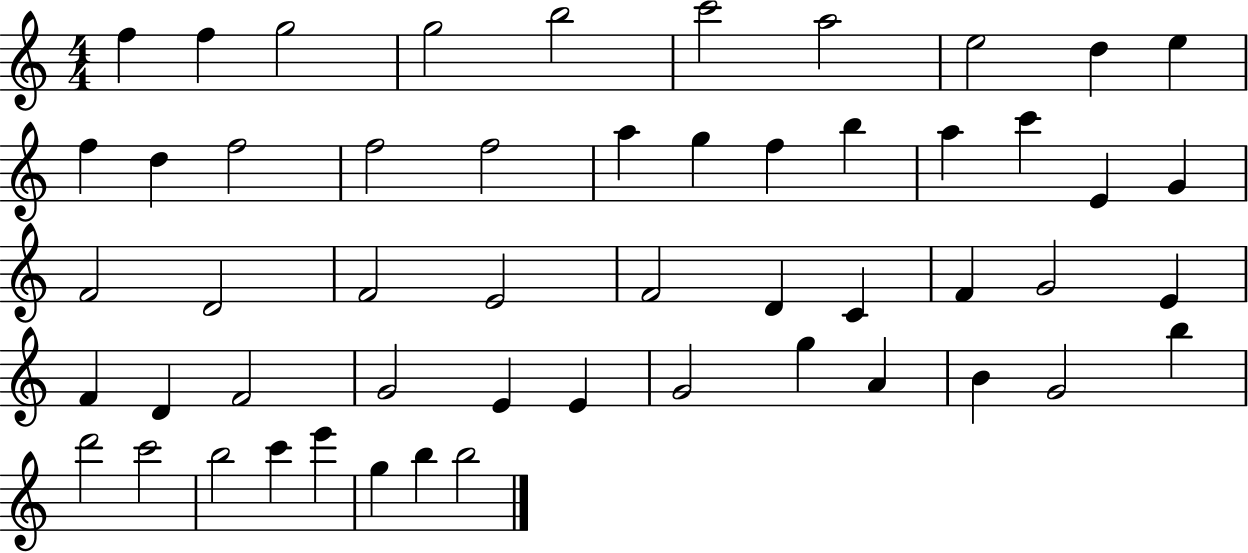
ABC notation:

X:1
T:
M:4/4
L:1/8
K:C
f2 f2 g4 | g4 b4 | c'4 a4 | e4 d2 e2 |
f2 d2 f4 | f4 f4 | a2 g2 f2 b2 | a2 c'2 E2 G2 |
F4 D4 | F4 E4 | F4 D2 C2 | F2 G4 E2 |
F2 D2 F4 | G4 E2 E2 | G4 g2 A2 | B2 G4 b2 |
d'4 c'4 | b4 c'2 e'2 | g2 b2 b4 |]